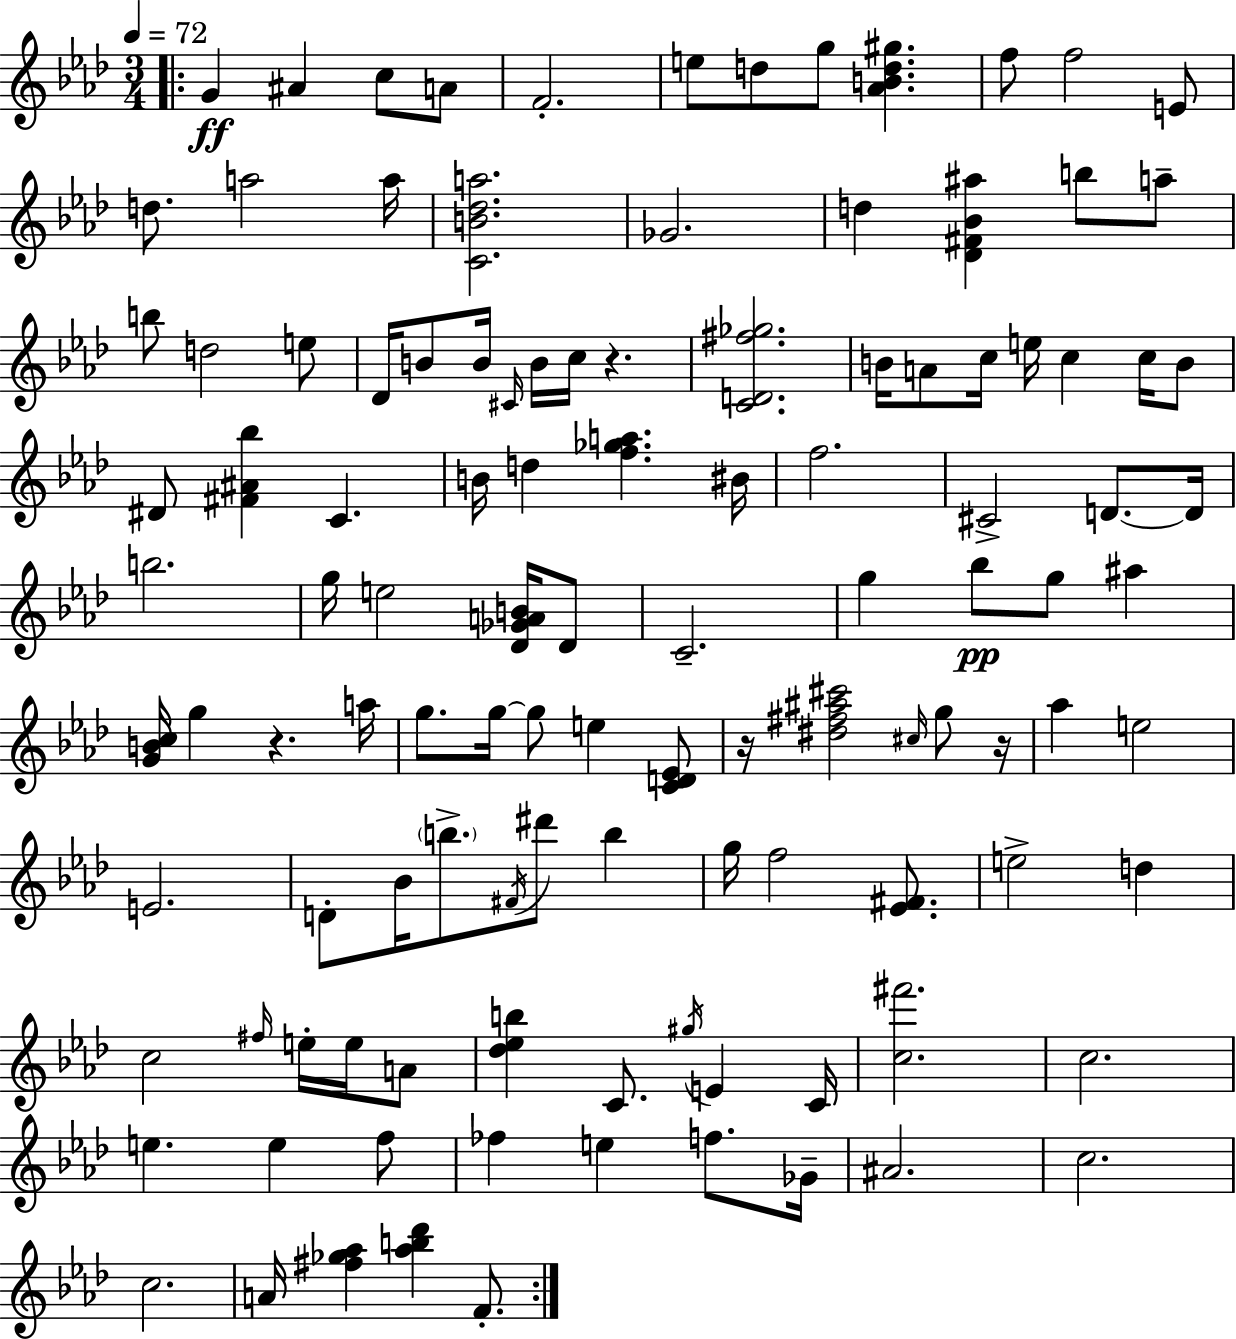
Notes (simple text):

G4/q A#4/q C5/e A4/e F4/h. E5/e D5/e G5/e [Ab4,B4,D5,G#5]/q. F5/e F5/h E4/e D5/e. A5/h A5/s [C4,B4,Db5,A5]/h. Gb4/h. D5/q [Db4,F#4,Bb4,A#5]/q B5/e A5/e B5/e D5/h E5/e Db4/s B4/e B4/s {C#4/s} B4/s C5/s R/q. [C4,D4,F#5,Gb5]/h. B4/s A4/e C5/s E5/s C5/q C5/s B4/e D#4/e [F#4,A#4,Bb5]/q C4/q. B4/s D5/q [F5,Gb5,A5]/q. B#4/s F5/h. C#4/h D4/e. D4/s B5/h. G5/s E5/h [Db4,Gb4,A4,B4]/s Db4/e C4/h. G5/q Bb5/e G5/e A#5/q [G4,B4,C5]/s G5/q R/q. A5/s G5/e. G5/s G5/e E5/q [C4,D4,Eb4]/e R/s [D#5,F#5,A#5,C#6]/h {C#5/s} G5/e R/s Ab5/q E5/h E4/h. D4/e Bb4/s B5/e. {F#4/s} D#6/e B5/q G5/s F5/h [Eb4,F#4]/e. E5/h D5/q C5/h {F#5/s} E5/s E5/s A4/e [Db5,Eb5,B5]/q C4/e. {G#5/s} E4/q C4/s [C5,F#6]/h. C5/h. E5/q. E5/q F5/e Fb5/q E5/q F5/e. Gb4/s A#4/h. C5/h. C5/h. A4/s [F#5,Gb5,Ab5]/q [Ab5,B5,Db6]/q F4/e.